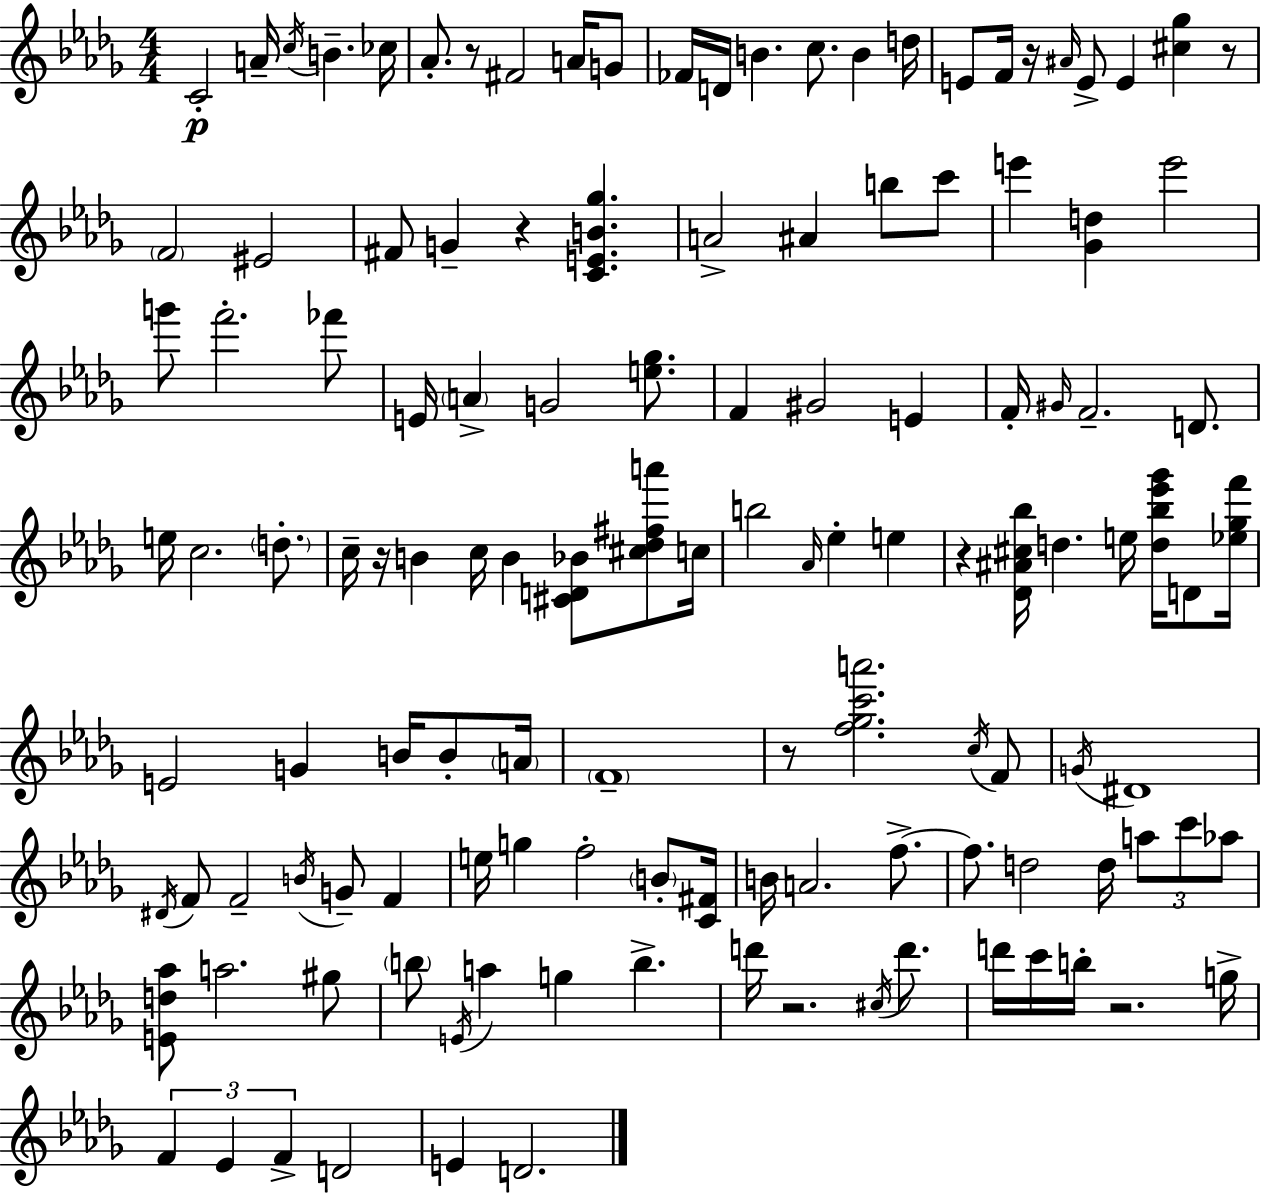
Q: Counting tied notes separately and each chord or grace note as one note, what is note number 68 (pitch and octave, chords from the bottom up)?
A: E4